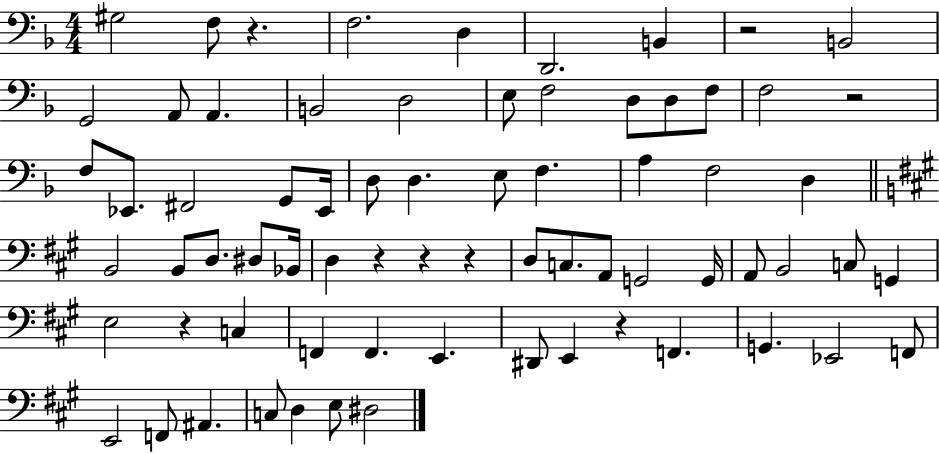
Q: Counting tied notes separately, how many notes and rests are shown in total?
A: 71